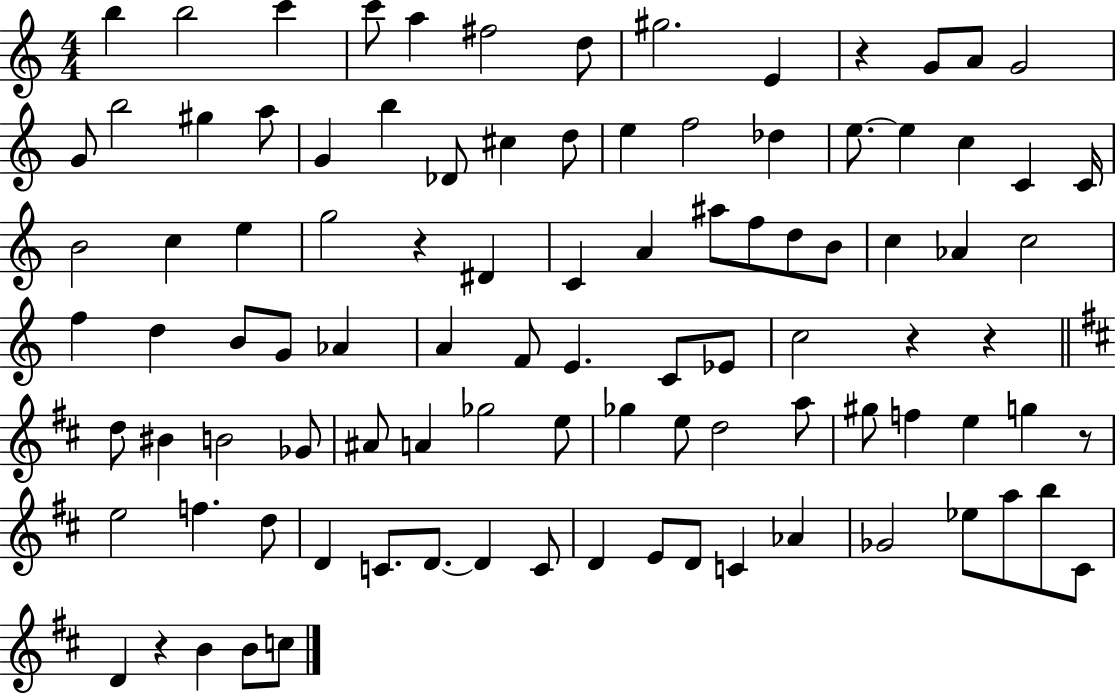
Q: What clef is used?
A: treble